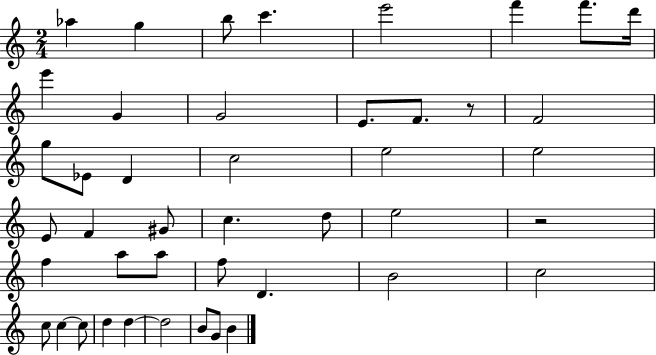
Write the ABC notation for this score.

X:1
T:
M:2/4
L:1/8
K:C
_a2 g2 | b c'3 | e'4 | f'2 f'3/2 d'/2 |
e'2 G2 | G4 | E3/2 F3/2 z | F4 |
g _E D2 | c4 | e4 | e4 |
E F2 ^G | c3 d | e4 | z4 |
f2 a a | f D3 | B4 | c4 |
c c2- c | d2 d2- | d4 | B G B2 |]